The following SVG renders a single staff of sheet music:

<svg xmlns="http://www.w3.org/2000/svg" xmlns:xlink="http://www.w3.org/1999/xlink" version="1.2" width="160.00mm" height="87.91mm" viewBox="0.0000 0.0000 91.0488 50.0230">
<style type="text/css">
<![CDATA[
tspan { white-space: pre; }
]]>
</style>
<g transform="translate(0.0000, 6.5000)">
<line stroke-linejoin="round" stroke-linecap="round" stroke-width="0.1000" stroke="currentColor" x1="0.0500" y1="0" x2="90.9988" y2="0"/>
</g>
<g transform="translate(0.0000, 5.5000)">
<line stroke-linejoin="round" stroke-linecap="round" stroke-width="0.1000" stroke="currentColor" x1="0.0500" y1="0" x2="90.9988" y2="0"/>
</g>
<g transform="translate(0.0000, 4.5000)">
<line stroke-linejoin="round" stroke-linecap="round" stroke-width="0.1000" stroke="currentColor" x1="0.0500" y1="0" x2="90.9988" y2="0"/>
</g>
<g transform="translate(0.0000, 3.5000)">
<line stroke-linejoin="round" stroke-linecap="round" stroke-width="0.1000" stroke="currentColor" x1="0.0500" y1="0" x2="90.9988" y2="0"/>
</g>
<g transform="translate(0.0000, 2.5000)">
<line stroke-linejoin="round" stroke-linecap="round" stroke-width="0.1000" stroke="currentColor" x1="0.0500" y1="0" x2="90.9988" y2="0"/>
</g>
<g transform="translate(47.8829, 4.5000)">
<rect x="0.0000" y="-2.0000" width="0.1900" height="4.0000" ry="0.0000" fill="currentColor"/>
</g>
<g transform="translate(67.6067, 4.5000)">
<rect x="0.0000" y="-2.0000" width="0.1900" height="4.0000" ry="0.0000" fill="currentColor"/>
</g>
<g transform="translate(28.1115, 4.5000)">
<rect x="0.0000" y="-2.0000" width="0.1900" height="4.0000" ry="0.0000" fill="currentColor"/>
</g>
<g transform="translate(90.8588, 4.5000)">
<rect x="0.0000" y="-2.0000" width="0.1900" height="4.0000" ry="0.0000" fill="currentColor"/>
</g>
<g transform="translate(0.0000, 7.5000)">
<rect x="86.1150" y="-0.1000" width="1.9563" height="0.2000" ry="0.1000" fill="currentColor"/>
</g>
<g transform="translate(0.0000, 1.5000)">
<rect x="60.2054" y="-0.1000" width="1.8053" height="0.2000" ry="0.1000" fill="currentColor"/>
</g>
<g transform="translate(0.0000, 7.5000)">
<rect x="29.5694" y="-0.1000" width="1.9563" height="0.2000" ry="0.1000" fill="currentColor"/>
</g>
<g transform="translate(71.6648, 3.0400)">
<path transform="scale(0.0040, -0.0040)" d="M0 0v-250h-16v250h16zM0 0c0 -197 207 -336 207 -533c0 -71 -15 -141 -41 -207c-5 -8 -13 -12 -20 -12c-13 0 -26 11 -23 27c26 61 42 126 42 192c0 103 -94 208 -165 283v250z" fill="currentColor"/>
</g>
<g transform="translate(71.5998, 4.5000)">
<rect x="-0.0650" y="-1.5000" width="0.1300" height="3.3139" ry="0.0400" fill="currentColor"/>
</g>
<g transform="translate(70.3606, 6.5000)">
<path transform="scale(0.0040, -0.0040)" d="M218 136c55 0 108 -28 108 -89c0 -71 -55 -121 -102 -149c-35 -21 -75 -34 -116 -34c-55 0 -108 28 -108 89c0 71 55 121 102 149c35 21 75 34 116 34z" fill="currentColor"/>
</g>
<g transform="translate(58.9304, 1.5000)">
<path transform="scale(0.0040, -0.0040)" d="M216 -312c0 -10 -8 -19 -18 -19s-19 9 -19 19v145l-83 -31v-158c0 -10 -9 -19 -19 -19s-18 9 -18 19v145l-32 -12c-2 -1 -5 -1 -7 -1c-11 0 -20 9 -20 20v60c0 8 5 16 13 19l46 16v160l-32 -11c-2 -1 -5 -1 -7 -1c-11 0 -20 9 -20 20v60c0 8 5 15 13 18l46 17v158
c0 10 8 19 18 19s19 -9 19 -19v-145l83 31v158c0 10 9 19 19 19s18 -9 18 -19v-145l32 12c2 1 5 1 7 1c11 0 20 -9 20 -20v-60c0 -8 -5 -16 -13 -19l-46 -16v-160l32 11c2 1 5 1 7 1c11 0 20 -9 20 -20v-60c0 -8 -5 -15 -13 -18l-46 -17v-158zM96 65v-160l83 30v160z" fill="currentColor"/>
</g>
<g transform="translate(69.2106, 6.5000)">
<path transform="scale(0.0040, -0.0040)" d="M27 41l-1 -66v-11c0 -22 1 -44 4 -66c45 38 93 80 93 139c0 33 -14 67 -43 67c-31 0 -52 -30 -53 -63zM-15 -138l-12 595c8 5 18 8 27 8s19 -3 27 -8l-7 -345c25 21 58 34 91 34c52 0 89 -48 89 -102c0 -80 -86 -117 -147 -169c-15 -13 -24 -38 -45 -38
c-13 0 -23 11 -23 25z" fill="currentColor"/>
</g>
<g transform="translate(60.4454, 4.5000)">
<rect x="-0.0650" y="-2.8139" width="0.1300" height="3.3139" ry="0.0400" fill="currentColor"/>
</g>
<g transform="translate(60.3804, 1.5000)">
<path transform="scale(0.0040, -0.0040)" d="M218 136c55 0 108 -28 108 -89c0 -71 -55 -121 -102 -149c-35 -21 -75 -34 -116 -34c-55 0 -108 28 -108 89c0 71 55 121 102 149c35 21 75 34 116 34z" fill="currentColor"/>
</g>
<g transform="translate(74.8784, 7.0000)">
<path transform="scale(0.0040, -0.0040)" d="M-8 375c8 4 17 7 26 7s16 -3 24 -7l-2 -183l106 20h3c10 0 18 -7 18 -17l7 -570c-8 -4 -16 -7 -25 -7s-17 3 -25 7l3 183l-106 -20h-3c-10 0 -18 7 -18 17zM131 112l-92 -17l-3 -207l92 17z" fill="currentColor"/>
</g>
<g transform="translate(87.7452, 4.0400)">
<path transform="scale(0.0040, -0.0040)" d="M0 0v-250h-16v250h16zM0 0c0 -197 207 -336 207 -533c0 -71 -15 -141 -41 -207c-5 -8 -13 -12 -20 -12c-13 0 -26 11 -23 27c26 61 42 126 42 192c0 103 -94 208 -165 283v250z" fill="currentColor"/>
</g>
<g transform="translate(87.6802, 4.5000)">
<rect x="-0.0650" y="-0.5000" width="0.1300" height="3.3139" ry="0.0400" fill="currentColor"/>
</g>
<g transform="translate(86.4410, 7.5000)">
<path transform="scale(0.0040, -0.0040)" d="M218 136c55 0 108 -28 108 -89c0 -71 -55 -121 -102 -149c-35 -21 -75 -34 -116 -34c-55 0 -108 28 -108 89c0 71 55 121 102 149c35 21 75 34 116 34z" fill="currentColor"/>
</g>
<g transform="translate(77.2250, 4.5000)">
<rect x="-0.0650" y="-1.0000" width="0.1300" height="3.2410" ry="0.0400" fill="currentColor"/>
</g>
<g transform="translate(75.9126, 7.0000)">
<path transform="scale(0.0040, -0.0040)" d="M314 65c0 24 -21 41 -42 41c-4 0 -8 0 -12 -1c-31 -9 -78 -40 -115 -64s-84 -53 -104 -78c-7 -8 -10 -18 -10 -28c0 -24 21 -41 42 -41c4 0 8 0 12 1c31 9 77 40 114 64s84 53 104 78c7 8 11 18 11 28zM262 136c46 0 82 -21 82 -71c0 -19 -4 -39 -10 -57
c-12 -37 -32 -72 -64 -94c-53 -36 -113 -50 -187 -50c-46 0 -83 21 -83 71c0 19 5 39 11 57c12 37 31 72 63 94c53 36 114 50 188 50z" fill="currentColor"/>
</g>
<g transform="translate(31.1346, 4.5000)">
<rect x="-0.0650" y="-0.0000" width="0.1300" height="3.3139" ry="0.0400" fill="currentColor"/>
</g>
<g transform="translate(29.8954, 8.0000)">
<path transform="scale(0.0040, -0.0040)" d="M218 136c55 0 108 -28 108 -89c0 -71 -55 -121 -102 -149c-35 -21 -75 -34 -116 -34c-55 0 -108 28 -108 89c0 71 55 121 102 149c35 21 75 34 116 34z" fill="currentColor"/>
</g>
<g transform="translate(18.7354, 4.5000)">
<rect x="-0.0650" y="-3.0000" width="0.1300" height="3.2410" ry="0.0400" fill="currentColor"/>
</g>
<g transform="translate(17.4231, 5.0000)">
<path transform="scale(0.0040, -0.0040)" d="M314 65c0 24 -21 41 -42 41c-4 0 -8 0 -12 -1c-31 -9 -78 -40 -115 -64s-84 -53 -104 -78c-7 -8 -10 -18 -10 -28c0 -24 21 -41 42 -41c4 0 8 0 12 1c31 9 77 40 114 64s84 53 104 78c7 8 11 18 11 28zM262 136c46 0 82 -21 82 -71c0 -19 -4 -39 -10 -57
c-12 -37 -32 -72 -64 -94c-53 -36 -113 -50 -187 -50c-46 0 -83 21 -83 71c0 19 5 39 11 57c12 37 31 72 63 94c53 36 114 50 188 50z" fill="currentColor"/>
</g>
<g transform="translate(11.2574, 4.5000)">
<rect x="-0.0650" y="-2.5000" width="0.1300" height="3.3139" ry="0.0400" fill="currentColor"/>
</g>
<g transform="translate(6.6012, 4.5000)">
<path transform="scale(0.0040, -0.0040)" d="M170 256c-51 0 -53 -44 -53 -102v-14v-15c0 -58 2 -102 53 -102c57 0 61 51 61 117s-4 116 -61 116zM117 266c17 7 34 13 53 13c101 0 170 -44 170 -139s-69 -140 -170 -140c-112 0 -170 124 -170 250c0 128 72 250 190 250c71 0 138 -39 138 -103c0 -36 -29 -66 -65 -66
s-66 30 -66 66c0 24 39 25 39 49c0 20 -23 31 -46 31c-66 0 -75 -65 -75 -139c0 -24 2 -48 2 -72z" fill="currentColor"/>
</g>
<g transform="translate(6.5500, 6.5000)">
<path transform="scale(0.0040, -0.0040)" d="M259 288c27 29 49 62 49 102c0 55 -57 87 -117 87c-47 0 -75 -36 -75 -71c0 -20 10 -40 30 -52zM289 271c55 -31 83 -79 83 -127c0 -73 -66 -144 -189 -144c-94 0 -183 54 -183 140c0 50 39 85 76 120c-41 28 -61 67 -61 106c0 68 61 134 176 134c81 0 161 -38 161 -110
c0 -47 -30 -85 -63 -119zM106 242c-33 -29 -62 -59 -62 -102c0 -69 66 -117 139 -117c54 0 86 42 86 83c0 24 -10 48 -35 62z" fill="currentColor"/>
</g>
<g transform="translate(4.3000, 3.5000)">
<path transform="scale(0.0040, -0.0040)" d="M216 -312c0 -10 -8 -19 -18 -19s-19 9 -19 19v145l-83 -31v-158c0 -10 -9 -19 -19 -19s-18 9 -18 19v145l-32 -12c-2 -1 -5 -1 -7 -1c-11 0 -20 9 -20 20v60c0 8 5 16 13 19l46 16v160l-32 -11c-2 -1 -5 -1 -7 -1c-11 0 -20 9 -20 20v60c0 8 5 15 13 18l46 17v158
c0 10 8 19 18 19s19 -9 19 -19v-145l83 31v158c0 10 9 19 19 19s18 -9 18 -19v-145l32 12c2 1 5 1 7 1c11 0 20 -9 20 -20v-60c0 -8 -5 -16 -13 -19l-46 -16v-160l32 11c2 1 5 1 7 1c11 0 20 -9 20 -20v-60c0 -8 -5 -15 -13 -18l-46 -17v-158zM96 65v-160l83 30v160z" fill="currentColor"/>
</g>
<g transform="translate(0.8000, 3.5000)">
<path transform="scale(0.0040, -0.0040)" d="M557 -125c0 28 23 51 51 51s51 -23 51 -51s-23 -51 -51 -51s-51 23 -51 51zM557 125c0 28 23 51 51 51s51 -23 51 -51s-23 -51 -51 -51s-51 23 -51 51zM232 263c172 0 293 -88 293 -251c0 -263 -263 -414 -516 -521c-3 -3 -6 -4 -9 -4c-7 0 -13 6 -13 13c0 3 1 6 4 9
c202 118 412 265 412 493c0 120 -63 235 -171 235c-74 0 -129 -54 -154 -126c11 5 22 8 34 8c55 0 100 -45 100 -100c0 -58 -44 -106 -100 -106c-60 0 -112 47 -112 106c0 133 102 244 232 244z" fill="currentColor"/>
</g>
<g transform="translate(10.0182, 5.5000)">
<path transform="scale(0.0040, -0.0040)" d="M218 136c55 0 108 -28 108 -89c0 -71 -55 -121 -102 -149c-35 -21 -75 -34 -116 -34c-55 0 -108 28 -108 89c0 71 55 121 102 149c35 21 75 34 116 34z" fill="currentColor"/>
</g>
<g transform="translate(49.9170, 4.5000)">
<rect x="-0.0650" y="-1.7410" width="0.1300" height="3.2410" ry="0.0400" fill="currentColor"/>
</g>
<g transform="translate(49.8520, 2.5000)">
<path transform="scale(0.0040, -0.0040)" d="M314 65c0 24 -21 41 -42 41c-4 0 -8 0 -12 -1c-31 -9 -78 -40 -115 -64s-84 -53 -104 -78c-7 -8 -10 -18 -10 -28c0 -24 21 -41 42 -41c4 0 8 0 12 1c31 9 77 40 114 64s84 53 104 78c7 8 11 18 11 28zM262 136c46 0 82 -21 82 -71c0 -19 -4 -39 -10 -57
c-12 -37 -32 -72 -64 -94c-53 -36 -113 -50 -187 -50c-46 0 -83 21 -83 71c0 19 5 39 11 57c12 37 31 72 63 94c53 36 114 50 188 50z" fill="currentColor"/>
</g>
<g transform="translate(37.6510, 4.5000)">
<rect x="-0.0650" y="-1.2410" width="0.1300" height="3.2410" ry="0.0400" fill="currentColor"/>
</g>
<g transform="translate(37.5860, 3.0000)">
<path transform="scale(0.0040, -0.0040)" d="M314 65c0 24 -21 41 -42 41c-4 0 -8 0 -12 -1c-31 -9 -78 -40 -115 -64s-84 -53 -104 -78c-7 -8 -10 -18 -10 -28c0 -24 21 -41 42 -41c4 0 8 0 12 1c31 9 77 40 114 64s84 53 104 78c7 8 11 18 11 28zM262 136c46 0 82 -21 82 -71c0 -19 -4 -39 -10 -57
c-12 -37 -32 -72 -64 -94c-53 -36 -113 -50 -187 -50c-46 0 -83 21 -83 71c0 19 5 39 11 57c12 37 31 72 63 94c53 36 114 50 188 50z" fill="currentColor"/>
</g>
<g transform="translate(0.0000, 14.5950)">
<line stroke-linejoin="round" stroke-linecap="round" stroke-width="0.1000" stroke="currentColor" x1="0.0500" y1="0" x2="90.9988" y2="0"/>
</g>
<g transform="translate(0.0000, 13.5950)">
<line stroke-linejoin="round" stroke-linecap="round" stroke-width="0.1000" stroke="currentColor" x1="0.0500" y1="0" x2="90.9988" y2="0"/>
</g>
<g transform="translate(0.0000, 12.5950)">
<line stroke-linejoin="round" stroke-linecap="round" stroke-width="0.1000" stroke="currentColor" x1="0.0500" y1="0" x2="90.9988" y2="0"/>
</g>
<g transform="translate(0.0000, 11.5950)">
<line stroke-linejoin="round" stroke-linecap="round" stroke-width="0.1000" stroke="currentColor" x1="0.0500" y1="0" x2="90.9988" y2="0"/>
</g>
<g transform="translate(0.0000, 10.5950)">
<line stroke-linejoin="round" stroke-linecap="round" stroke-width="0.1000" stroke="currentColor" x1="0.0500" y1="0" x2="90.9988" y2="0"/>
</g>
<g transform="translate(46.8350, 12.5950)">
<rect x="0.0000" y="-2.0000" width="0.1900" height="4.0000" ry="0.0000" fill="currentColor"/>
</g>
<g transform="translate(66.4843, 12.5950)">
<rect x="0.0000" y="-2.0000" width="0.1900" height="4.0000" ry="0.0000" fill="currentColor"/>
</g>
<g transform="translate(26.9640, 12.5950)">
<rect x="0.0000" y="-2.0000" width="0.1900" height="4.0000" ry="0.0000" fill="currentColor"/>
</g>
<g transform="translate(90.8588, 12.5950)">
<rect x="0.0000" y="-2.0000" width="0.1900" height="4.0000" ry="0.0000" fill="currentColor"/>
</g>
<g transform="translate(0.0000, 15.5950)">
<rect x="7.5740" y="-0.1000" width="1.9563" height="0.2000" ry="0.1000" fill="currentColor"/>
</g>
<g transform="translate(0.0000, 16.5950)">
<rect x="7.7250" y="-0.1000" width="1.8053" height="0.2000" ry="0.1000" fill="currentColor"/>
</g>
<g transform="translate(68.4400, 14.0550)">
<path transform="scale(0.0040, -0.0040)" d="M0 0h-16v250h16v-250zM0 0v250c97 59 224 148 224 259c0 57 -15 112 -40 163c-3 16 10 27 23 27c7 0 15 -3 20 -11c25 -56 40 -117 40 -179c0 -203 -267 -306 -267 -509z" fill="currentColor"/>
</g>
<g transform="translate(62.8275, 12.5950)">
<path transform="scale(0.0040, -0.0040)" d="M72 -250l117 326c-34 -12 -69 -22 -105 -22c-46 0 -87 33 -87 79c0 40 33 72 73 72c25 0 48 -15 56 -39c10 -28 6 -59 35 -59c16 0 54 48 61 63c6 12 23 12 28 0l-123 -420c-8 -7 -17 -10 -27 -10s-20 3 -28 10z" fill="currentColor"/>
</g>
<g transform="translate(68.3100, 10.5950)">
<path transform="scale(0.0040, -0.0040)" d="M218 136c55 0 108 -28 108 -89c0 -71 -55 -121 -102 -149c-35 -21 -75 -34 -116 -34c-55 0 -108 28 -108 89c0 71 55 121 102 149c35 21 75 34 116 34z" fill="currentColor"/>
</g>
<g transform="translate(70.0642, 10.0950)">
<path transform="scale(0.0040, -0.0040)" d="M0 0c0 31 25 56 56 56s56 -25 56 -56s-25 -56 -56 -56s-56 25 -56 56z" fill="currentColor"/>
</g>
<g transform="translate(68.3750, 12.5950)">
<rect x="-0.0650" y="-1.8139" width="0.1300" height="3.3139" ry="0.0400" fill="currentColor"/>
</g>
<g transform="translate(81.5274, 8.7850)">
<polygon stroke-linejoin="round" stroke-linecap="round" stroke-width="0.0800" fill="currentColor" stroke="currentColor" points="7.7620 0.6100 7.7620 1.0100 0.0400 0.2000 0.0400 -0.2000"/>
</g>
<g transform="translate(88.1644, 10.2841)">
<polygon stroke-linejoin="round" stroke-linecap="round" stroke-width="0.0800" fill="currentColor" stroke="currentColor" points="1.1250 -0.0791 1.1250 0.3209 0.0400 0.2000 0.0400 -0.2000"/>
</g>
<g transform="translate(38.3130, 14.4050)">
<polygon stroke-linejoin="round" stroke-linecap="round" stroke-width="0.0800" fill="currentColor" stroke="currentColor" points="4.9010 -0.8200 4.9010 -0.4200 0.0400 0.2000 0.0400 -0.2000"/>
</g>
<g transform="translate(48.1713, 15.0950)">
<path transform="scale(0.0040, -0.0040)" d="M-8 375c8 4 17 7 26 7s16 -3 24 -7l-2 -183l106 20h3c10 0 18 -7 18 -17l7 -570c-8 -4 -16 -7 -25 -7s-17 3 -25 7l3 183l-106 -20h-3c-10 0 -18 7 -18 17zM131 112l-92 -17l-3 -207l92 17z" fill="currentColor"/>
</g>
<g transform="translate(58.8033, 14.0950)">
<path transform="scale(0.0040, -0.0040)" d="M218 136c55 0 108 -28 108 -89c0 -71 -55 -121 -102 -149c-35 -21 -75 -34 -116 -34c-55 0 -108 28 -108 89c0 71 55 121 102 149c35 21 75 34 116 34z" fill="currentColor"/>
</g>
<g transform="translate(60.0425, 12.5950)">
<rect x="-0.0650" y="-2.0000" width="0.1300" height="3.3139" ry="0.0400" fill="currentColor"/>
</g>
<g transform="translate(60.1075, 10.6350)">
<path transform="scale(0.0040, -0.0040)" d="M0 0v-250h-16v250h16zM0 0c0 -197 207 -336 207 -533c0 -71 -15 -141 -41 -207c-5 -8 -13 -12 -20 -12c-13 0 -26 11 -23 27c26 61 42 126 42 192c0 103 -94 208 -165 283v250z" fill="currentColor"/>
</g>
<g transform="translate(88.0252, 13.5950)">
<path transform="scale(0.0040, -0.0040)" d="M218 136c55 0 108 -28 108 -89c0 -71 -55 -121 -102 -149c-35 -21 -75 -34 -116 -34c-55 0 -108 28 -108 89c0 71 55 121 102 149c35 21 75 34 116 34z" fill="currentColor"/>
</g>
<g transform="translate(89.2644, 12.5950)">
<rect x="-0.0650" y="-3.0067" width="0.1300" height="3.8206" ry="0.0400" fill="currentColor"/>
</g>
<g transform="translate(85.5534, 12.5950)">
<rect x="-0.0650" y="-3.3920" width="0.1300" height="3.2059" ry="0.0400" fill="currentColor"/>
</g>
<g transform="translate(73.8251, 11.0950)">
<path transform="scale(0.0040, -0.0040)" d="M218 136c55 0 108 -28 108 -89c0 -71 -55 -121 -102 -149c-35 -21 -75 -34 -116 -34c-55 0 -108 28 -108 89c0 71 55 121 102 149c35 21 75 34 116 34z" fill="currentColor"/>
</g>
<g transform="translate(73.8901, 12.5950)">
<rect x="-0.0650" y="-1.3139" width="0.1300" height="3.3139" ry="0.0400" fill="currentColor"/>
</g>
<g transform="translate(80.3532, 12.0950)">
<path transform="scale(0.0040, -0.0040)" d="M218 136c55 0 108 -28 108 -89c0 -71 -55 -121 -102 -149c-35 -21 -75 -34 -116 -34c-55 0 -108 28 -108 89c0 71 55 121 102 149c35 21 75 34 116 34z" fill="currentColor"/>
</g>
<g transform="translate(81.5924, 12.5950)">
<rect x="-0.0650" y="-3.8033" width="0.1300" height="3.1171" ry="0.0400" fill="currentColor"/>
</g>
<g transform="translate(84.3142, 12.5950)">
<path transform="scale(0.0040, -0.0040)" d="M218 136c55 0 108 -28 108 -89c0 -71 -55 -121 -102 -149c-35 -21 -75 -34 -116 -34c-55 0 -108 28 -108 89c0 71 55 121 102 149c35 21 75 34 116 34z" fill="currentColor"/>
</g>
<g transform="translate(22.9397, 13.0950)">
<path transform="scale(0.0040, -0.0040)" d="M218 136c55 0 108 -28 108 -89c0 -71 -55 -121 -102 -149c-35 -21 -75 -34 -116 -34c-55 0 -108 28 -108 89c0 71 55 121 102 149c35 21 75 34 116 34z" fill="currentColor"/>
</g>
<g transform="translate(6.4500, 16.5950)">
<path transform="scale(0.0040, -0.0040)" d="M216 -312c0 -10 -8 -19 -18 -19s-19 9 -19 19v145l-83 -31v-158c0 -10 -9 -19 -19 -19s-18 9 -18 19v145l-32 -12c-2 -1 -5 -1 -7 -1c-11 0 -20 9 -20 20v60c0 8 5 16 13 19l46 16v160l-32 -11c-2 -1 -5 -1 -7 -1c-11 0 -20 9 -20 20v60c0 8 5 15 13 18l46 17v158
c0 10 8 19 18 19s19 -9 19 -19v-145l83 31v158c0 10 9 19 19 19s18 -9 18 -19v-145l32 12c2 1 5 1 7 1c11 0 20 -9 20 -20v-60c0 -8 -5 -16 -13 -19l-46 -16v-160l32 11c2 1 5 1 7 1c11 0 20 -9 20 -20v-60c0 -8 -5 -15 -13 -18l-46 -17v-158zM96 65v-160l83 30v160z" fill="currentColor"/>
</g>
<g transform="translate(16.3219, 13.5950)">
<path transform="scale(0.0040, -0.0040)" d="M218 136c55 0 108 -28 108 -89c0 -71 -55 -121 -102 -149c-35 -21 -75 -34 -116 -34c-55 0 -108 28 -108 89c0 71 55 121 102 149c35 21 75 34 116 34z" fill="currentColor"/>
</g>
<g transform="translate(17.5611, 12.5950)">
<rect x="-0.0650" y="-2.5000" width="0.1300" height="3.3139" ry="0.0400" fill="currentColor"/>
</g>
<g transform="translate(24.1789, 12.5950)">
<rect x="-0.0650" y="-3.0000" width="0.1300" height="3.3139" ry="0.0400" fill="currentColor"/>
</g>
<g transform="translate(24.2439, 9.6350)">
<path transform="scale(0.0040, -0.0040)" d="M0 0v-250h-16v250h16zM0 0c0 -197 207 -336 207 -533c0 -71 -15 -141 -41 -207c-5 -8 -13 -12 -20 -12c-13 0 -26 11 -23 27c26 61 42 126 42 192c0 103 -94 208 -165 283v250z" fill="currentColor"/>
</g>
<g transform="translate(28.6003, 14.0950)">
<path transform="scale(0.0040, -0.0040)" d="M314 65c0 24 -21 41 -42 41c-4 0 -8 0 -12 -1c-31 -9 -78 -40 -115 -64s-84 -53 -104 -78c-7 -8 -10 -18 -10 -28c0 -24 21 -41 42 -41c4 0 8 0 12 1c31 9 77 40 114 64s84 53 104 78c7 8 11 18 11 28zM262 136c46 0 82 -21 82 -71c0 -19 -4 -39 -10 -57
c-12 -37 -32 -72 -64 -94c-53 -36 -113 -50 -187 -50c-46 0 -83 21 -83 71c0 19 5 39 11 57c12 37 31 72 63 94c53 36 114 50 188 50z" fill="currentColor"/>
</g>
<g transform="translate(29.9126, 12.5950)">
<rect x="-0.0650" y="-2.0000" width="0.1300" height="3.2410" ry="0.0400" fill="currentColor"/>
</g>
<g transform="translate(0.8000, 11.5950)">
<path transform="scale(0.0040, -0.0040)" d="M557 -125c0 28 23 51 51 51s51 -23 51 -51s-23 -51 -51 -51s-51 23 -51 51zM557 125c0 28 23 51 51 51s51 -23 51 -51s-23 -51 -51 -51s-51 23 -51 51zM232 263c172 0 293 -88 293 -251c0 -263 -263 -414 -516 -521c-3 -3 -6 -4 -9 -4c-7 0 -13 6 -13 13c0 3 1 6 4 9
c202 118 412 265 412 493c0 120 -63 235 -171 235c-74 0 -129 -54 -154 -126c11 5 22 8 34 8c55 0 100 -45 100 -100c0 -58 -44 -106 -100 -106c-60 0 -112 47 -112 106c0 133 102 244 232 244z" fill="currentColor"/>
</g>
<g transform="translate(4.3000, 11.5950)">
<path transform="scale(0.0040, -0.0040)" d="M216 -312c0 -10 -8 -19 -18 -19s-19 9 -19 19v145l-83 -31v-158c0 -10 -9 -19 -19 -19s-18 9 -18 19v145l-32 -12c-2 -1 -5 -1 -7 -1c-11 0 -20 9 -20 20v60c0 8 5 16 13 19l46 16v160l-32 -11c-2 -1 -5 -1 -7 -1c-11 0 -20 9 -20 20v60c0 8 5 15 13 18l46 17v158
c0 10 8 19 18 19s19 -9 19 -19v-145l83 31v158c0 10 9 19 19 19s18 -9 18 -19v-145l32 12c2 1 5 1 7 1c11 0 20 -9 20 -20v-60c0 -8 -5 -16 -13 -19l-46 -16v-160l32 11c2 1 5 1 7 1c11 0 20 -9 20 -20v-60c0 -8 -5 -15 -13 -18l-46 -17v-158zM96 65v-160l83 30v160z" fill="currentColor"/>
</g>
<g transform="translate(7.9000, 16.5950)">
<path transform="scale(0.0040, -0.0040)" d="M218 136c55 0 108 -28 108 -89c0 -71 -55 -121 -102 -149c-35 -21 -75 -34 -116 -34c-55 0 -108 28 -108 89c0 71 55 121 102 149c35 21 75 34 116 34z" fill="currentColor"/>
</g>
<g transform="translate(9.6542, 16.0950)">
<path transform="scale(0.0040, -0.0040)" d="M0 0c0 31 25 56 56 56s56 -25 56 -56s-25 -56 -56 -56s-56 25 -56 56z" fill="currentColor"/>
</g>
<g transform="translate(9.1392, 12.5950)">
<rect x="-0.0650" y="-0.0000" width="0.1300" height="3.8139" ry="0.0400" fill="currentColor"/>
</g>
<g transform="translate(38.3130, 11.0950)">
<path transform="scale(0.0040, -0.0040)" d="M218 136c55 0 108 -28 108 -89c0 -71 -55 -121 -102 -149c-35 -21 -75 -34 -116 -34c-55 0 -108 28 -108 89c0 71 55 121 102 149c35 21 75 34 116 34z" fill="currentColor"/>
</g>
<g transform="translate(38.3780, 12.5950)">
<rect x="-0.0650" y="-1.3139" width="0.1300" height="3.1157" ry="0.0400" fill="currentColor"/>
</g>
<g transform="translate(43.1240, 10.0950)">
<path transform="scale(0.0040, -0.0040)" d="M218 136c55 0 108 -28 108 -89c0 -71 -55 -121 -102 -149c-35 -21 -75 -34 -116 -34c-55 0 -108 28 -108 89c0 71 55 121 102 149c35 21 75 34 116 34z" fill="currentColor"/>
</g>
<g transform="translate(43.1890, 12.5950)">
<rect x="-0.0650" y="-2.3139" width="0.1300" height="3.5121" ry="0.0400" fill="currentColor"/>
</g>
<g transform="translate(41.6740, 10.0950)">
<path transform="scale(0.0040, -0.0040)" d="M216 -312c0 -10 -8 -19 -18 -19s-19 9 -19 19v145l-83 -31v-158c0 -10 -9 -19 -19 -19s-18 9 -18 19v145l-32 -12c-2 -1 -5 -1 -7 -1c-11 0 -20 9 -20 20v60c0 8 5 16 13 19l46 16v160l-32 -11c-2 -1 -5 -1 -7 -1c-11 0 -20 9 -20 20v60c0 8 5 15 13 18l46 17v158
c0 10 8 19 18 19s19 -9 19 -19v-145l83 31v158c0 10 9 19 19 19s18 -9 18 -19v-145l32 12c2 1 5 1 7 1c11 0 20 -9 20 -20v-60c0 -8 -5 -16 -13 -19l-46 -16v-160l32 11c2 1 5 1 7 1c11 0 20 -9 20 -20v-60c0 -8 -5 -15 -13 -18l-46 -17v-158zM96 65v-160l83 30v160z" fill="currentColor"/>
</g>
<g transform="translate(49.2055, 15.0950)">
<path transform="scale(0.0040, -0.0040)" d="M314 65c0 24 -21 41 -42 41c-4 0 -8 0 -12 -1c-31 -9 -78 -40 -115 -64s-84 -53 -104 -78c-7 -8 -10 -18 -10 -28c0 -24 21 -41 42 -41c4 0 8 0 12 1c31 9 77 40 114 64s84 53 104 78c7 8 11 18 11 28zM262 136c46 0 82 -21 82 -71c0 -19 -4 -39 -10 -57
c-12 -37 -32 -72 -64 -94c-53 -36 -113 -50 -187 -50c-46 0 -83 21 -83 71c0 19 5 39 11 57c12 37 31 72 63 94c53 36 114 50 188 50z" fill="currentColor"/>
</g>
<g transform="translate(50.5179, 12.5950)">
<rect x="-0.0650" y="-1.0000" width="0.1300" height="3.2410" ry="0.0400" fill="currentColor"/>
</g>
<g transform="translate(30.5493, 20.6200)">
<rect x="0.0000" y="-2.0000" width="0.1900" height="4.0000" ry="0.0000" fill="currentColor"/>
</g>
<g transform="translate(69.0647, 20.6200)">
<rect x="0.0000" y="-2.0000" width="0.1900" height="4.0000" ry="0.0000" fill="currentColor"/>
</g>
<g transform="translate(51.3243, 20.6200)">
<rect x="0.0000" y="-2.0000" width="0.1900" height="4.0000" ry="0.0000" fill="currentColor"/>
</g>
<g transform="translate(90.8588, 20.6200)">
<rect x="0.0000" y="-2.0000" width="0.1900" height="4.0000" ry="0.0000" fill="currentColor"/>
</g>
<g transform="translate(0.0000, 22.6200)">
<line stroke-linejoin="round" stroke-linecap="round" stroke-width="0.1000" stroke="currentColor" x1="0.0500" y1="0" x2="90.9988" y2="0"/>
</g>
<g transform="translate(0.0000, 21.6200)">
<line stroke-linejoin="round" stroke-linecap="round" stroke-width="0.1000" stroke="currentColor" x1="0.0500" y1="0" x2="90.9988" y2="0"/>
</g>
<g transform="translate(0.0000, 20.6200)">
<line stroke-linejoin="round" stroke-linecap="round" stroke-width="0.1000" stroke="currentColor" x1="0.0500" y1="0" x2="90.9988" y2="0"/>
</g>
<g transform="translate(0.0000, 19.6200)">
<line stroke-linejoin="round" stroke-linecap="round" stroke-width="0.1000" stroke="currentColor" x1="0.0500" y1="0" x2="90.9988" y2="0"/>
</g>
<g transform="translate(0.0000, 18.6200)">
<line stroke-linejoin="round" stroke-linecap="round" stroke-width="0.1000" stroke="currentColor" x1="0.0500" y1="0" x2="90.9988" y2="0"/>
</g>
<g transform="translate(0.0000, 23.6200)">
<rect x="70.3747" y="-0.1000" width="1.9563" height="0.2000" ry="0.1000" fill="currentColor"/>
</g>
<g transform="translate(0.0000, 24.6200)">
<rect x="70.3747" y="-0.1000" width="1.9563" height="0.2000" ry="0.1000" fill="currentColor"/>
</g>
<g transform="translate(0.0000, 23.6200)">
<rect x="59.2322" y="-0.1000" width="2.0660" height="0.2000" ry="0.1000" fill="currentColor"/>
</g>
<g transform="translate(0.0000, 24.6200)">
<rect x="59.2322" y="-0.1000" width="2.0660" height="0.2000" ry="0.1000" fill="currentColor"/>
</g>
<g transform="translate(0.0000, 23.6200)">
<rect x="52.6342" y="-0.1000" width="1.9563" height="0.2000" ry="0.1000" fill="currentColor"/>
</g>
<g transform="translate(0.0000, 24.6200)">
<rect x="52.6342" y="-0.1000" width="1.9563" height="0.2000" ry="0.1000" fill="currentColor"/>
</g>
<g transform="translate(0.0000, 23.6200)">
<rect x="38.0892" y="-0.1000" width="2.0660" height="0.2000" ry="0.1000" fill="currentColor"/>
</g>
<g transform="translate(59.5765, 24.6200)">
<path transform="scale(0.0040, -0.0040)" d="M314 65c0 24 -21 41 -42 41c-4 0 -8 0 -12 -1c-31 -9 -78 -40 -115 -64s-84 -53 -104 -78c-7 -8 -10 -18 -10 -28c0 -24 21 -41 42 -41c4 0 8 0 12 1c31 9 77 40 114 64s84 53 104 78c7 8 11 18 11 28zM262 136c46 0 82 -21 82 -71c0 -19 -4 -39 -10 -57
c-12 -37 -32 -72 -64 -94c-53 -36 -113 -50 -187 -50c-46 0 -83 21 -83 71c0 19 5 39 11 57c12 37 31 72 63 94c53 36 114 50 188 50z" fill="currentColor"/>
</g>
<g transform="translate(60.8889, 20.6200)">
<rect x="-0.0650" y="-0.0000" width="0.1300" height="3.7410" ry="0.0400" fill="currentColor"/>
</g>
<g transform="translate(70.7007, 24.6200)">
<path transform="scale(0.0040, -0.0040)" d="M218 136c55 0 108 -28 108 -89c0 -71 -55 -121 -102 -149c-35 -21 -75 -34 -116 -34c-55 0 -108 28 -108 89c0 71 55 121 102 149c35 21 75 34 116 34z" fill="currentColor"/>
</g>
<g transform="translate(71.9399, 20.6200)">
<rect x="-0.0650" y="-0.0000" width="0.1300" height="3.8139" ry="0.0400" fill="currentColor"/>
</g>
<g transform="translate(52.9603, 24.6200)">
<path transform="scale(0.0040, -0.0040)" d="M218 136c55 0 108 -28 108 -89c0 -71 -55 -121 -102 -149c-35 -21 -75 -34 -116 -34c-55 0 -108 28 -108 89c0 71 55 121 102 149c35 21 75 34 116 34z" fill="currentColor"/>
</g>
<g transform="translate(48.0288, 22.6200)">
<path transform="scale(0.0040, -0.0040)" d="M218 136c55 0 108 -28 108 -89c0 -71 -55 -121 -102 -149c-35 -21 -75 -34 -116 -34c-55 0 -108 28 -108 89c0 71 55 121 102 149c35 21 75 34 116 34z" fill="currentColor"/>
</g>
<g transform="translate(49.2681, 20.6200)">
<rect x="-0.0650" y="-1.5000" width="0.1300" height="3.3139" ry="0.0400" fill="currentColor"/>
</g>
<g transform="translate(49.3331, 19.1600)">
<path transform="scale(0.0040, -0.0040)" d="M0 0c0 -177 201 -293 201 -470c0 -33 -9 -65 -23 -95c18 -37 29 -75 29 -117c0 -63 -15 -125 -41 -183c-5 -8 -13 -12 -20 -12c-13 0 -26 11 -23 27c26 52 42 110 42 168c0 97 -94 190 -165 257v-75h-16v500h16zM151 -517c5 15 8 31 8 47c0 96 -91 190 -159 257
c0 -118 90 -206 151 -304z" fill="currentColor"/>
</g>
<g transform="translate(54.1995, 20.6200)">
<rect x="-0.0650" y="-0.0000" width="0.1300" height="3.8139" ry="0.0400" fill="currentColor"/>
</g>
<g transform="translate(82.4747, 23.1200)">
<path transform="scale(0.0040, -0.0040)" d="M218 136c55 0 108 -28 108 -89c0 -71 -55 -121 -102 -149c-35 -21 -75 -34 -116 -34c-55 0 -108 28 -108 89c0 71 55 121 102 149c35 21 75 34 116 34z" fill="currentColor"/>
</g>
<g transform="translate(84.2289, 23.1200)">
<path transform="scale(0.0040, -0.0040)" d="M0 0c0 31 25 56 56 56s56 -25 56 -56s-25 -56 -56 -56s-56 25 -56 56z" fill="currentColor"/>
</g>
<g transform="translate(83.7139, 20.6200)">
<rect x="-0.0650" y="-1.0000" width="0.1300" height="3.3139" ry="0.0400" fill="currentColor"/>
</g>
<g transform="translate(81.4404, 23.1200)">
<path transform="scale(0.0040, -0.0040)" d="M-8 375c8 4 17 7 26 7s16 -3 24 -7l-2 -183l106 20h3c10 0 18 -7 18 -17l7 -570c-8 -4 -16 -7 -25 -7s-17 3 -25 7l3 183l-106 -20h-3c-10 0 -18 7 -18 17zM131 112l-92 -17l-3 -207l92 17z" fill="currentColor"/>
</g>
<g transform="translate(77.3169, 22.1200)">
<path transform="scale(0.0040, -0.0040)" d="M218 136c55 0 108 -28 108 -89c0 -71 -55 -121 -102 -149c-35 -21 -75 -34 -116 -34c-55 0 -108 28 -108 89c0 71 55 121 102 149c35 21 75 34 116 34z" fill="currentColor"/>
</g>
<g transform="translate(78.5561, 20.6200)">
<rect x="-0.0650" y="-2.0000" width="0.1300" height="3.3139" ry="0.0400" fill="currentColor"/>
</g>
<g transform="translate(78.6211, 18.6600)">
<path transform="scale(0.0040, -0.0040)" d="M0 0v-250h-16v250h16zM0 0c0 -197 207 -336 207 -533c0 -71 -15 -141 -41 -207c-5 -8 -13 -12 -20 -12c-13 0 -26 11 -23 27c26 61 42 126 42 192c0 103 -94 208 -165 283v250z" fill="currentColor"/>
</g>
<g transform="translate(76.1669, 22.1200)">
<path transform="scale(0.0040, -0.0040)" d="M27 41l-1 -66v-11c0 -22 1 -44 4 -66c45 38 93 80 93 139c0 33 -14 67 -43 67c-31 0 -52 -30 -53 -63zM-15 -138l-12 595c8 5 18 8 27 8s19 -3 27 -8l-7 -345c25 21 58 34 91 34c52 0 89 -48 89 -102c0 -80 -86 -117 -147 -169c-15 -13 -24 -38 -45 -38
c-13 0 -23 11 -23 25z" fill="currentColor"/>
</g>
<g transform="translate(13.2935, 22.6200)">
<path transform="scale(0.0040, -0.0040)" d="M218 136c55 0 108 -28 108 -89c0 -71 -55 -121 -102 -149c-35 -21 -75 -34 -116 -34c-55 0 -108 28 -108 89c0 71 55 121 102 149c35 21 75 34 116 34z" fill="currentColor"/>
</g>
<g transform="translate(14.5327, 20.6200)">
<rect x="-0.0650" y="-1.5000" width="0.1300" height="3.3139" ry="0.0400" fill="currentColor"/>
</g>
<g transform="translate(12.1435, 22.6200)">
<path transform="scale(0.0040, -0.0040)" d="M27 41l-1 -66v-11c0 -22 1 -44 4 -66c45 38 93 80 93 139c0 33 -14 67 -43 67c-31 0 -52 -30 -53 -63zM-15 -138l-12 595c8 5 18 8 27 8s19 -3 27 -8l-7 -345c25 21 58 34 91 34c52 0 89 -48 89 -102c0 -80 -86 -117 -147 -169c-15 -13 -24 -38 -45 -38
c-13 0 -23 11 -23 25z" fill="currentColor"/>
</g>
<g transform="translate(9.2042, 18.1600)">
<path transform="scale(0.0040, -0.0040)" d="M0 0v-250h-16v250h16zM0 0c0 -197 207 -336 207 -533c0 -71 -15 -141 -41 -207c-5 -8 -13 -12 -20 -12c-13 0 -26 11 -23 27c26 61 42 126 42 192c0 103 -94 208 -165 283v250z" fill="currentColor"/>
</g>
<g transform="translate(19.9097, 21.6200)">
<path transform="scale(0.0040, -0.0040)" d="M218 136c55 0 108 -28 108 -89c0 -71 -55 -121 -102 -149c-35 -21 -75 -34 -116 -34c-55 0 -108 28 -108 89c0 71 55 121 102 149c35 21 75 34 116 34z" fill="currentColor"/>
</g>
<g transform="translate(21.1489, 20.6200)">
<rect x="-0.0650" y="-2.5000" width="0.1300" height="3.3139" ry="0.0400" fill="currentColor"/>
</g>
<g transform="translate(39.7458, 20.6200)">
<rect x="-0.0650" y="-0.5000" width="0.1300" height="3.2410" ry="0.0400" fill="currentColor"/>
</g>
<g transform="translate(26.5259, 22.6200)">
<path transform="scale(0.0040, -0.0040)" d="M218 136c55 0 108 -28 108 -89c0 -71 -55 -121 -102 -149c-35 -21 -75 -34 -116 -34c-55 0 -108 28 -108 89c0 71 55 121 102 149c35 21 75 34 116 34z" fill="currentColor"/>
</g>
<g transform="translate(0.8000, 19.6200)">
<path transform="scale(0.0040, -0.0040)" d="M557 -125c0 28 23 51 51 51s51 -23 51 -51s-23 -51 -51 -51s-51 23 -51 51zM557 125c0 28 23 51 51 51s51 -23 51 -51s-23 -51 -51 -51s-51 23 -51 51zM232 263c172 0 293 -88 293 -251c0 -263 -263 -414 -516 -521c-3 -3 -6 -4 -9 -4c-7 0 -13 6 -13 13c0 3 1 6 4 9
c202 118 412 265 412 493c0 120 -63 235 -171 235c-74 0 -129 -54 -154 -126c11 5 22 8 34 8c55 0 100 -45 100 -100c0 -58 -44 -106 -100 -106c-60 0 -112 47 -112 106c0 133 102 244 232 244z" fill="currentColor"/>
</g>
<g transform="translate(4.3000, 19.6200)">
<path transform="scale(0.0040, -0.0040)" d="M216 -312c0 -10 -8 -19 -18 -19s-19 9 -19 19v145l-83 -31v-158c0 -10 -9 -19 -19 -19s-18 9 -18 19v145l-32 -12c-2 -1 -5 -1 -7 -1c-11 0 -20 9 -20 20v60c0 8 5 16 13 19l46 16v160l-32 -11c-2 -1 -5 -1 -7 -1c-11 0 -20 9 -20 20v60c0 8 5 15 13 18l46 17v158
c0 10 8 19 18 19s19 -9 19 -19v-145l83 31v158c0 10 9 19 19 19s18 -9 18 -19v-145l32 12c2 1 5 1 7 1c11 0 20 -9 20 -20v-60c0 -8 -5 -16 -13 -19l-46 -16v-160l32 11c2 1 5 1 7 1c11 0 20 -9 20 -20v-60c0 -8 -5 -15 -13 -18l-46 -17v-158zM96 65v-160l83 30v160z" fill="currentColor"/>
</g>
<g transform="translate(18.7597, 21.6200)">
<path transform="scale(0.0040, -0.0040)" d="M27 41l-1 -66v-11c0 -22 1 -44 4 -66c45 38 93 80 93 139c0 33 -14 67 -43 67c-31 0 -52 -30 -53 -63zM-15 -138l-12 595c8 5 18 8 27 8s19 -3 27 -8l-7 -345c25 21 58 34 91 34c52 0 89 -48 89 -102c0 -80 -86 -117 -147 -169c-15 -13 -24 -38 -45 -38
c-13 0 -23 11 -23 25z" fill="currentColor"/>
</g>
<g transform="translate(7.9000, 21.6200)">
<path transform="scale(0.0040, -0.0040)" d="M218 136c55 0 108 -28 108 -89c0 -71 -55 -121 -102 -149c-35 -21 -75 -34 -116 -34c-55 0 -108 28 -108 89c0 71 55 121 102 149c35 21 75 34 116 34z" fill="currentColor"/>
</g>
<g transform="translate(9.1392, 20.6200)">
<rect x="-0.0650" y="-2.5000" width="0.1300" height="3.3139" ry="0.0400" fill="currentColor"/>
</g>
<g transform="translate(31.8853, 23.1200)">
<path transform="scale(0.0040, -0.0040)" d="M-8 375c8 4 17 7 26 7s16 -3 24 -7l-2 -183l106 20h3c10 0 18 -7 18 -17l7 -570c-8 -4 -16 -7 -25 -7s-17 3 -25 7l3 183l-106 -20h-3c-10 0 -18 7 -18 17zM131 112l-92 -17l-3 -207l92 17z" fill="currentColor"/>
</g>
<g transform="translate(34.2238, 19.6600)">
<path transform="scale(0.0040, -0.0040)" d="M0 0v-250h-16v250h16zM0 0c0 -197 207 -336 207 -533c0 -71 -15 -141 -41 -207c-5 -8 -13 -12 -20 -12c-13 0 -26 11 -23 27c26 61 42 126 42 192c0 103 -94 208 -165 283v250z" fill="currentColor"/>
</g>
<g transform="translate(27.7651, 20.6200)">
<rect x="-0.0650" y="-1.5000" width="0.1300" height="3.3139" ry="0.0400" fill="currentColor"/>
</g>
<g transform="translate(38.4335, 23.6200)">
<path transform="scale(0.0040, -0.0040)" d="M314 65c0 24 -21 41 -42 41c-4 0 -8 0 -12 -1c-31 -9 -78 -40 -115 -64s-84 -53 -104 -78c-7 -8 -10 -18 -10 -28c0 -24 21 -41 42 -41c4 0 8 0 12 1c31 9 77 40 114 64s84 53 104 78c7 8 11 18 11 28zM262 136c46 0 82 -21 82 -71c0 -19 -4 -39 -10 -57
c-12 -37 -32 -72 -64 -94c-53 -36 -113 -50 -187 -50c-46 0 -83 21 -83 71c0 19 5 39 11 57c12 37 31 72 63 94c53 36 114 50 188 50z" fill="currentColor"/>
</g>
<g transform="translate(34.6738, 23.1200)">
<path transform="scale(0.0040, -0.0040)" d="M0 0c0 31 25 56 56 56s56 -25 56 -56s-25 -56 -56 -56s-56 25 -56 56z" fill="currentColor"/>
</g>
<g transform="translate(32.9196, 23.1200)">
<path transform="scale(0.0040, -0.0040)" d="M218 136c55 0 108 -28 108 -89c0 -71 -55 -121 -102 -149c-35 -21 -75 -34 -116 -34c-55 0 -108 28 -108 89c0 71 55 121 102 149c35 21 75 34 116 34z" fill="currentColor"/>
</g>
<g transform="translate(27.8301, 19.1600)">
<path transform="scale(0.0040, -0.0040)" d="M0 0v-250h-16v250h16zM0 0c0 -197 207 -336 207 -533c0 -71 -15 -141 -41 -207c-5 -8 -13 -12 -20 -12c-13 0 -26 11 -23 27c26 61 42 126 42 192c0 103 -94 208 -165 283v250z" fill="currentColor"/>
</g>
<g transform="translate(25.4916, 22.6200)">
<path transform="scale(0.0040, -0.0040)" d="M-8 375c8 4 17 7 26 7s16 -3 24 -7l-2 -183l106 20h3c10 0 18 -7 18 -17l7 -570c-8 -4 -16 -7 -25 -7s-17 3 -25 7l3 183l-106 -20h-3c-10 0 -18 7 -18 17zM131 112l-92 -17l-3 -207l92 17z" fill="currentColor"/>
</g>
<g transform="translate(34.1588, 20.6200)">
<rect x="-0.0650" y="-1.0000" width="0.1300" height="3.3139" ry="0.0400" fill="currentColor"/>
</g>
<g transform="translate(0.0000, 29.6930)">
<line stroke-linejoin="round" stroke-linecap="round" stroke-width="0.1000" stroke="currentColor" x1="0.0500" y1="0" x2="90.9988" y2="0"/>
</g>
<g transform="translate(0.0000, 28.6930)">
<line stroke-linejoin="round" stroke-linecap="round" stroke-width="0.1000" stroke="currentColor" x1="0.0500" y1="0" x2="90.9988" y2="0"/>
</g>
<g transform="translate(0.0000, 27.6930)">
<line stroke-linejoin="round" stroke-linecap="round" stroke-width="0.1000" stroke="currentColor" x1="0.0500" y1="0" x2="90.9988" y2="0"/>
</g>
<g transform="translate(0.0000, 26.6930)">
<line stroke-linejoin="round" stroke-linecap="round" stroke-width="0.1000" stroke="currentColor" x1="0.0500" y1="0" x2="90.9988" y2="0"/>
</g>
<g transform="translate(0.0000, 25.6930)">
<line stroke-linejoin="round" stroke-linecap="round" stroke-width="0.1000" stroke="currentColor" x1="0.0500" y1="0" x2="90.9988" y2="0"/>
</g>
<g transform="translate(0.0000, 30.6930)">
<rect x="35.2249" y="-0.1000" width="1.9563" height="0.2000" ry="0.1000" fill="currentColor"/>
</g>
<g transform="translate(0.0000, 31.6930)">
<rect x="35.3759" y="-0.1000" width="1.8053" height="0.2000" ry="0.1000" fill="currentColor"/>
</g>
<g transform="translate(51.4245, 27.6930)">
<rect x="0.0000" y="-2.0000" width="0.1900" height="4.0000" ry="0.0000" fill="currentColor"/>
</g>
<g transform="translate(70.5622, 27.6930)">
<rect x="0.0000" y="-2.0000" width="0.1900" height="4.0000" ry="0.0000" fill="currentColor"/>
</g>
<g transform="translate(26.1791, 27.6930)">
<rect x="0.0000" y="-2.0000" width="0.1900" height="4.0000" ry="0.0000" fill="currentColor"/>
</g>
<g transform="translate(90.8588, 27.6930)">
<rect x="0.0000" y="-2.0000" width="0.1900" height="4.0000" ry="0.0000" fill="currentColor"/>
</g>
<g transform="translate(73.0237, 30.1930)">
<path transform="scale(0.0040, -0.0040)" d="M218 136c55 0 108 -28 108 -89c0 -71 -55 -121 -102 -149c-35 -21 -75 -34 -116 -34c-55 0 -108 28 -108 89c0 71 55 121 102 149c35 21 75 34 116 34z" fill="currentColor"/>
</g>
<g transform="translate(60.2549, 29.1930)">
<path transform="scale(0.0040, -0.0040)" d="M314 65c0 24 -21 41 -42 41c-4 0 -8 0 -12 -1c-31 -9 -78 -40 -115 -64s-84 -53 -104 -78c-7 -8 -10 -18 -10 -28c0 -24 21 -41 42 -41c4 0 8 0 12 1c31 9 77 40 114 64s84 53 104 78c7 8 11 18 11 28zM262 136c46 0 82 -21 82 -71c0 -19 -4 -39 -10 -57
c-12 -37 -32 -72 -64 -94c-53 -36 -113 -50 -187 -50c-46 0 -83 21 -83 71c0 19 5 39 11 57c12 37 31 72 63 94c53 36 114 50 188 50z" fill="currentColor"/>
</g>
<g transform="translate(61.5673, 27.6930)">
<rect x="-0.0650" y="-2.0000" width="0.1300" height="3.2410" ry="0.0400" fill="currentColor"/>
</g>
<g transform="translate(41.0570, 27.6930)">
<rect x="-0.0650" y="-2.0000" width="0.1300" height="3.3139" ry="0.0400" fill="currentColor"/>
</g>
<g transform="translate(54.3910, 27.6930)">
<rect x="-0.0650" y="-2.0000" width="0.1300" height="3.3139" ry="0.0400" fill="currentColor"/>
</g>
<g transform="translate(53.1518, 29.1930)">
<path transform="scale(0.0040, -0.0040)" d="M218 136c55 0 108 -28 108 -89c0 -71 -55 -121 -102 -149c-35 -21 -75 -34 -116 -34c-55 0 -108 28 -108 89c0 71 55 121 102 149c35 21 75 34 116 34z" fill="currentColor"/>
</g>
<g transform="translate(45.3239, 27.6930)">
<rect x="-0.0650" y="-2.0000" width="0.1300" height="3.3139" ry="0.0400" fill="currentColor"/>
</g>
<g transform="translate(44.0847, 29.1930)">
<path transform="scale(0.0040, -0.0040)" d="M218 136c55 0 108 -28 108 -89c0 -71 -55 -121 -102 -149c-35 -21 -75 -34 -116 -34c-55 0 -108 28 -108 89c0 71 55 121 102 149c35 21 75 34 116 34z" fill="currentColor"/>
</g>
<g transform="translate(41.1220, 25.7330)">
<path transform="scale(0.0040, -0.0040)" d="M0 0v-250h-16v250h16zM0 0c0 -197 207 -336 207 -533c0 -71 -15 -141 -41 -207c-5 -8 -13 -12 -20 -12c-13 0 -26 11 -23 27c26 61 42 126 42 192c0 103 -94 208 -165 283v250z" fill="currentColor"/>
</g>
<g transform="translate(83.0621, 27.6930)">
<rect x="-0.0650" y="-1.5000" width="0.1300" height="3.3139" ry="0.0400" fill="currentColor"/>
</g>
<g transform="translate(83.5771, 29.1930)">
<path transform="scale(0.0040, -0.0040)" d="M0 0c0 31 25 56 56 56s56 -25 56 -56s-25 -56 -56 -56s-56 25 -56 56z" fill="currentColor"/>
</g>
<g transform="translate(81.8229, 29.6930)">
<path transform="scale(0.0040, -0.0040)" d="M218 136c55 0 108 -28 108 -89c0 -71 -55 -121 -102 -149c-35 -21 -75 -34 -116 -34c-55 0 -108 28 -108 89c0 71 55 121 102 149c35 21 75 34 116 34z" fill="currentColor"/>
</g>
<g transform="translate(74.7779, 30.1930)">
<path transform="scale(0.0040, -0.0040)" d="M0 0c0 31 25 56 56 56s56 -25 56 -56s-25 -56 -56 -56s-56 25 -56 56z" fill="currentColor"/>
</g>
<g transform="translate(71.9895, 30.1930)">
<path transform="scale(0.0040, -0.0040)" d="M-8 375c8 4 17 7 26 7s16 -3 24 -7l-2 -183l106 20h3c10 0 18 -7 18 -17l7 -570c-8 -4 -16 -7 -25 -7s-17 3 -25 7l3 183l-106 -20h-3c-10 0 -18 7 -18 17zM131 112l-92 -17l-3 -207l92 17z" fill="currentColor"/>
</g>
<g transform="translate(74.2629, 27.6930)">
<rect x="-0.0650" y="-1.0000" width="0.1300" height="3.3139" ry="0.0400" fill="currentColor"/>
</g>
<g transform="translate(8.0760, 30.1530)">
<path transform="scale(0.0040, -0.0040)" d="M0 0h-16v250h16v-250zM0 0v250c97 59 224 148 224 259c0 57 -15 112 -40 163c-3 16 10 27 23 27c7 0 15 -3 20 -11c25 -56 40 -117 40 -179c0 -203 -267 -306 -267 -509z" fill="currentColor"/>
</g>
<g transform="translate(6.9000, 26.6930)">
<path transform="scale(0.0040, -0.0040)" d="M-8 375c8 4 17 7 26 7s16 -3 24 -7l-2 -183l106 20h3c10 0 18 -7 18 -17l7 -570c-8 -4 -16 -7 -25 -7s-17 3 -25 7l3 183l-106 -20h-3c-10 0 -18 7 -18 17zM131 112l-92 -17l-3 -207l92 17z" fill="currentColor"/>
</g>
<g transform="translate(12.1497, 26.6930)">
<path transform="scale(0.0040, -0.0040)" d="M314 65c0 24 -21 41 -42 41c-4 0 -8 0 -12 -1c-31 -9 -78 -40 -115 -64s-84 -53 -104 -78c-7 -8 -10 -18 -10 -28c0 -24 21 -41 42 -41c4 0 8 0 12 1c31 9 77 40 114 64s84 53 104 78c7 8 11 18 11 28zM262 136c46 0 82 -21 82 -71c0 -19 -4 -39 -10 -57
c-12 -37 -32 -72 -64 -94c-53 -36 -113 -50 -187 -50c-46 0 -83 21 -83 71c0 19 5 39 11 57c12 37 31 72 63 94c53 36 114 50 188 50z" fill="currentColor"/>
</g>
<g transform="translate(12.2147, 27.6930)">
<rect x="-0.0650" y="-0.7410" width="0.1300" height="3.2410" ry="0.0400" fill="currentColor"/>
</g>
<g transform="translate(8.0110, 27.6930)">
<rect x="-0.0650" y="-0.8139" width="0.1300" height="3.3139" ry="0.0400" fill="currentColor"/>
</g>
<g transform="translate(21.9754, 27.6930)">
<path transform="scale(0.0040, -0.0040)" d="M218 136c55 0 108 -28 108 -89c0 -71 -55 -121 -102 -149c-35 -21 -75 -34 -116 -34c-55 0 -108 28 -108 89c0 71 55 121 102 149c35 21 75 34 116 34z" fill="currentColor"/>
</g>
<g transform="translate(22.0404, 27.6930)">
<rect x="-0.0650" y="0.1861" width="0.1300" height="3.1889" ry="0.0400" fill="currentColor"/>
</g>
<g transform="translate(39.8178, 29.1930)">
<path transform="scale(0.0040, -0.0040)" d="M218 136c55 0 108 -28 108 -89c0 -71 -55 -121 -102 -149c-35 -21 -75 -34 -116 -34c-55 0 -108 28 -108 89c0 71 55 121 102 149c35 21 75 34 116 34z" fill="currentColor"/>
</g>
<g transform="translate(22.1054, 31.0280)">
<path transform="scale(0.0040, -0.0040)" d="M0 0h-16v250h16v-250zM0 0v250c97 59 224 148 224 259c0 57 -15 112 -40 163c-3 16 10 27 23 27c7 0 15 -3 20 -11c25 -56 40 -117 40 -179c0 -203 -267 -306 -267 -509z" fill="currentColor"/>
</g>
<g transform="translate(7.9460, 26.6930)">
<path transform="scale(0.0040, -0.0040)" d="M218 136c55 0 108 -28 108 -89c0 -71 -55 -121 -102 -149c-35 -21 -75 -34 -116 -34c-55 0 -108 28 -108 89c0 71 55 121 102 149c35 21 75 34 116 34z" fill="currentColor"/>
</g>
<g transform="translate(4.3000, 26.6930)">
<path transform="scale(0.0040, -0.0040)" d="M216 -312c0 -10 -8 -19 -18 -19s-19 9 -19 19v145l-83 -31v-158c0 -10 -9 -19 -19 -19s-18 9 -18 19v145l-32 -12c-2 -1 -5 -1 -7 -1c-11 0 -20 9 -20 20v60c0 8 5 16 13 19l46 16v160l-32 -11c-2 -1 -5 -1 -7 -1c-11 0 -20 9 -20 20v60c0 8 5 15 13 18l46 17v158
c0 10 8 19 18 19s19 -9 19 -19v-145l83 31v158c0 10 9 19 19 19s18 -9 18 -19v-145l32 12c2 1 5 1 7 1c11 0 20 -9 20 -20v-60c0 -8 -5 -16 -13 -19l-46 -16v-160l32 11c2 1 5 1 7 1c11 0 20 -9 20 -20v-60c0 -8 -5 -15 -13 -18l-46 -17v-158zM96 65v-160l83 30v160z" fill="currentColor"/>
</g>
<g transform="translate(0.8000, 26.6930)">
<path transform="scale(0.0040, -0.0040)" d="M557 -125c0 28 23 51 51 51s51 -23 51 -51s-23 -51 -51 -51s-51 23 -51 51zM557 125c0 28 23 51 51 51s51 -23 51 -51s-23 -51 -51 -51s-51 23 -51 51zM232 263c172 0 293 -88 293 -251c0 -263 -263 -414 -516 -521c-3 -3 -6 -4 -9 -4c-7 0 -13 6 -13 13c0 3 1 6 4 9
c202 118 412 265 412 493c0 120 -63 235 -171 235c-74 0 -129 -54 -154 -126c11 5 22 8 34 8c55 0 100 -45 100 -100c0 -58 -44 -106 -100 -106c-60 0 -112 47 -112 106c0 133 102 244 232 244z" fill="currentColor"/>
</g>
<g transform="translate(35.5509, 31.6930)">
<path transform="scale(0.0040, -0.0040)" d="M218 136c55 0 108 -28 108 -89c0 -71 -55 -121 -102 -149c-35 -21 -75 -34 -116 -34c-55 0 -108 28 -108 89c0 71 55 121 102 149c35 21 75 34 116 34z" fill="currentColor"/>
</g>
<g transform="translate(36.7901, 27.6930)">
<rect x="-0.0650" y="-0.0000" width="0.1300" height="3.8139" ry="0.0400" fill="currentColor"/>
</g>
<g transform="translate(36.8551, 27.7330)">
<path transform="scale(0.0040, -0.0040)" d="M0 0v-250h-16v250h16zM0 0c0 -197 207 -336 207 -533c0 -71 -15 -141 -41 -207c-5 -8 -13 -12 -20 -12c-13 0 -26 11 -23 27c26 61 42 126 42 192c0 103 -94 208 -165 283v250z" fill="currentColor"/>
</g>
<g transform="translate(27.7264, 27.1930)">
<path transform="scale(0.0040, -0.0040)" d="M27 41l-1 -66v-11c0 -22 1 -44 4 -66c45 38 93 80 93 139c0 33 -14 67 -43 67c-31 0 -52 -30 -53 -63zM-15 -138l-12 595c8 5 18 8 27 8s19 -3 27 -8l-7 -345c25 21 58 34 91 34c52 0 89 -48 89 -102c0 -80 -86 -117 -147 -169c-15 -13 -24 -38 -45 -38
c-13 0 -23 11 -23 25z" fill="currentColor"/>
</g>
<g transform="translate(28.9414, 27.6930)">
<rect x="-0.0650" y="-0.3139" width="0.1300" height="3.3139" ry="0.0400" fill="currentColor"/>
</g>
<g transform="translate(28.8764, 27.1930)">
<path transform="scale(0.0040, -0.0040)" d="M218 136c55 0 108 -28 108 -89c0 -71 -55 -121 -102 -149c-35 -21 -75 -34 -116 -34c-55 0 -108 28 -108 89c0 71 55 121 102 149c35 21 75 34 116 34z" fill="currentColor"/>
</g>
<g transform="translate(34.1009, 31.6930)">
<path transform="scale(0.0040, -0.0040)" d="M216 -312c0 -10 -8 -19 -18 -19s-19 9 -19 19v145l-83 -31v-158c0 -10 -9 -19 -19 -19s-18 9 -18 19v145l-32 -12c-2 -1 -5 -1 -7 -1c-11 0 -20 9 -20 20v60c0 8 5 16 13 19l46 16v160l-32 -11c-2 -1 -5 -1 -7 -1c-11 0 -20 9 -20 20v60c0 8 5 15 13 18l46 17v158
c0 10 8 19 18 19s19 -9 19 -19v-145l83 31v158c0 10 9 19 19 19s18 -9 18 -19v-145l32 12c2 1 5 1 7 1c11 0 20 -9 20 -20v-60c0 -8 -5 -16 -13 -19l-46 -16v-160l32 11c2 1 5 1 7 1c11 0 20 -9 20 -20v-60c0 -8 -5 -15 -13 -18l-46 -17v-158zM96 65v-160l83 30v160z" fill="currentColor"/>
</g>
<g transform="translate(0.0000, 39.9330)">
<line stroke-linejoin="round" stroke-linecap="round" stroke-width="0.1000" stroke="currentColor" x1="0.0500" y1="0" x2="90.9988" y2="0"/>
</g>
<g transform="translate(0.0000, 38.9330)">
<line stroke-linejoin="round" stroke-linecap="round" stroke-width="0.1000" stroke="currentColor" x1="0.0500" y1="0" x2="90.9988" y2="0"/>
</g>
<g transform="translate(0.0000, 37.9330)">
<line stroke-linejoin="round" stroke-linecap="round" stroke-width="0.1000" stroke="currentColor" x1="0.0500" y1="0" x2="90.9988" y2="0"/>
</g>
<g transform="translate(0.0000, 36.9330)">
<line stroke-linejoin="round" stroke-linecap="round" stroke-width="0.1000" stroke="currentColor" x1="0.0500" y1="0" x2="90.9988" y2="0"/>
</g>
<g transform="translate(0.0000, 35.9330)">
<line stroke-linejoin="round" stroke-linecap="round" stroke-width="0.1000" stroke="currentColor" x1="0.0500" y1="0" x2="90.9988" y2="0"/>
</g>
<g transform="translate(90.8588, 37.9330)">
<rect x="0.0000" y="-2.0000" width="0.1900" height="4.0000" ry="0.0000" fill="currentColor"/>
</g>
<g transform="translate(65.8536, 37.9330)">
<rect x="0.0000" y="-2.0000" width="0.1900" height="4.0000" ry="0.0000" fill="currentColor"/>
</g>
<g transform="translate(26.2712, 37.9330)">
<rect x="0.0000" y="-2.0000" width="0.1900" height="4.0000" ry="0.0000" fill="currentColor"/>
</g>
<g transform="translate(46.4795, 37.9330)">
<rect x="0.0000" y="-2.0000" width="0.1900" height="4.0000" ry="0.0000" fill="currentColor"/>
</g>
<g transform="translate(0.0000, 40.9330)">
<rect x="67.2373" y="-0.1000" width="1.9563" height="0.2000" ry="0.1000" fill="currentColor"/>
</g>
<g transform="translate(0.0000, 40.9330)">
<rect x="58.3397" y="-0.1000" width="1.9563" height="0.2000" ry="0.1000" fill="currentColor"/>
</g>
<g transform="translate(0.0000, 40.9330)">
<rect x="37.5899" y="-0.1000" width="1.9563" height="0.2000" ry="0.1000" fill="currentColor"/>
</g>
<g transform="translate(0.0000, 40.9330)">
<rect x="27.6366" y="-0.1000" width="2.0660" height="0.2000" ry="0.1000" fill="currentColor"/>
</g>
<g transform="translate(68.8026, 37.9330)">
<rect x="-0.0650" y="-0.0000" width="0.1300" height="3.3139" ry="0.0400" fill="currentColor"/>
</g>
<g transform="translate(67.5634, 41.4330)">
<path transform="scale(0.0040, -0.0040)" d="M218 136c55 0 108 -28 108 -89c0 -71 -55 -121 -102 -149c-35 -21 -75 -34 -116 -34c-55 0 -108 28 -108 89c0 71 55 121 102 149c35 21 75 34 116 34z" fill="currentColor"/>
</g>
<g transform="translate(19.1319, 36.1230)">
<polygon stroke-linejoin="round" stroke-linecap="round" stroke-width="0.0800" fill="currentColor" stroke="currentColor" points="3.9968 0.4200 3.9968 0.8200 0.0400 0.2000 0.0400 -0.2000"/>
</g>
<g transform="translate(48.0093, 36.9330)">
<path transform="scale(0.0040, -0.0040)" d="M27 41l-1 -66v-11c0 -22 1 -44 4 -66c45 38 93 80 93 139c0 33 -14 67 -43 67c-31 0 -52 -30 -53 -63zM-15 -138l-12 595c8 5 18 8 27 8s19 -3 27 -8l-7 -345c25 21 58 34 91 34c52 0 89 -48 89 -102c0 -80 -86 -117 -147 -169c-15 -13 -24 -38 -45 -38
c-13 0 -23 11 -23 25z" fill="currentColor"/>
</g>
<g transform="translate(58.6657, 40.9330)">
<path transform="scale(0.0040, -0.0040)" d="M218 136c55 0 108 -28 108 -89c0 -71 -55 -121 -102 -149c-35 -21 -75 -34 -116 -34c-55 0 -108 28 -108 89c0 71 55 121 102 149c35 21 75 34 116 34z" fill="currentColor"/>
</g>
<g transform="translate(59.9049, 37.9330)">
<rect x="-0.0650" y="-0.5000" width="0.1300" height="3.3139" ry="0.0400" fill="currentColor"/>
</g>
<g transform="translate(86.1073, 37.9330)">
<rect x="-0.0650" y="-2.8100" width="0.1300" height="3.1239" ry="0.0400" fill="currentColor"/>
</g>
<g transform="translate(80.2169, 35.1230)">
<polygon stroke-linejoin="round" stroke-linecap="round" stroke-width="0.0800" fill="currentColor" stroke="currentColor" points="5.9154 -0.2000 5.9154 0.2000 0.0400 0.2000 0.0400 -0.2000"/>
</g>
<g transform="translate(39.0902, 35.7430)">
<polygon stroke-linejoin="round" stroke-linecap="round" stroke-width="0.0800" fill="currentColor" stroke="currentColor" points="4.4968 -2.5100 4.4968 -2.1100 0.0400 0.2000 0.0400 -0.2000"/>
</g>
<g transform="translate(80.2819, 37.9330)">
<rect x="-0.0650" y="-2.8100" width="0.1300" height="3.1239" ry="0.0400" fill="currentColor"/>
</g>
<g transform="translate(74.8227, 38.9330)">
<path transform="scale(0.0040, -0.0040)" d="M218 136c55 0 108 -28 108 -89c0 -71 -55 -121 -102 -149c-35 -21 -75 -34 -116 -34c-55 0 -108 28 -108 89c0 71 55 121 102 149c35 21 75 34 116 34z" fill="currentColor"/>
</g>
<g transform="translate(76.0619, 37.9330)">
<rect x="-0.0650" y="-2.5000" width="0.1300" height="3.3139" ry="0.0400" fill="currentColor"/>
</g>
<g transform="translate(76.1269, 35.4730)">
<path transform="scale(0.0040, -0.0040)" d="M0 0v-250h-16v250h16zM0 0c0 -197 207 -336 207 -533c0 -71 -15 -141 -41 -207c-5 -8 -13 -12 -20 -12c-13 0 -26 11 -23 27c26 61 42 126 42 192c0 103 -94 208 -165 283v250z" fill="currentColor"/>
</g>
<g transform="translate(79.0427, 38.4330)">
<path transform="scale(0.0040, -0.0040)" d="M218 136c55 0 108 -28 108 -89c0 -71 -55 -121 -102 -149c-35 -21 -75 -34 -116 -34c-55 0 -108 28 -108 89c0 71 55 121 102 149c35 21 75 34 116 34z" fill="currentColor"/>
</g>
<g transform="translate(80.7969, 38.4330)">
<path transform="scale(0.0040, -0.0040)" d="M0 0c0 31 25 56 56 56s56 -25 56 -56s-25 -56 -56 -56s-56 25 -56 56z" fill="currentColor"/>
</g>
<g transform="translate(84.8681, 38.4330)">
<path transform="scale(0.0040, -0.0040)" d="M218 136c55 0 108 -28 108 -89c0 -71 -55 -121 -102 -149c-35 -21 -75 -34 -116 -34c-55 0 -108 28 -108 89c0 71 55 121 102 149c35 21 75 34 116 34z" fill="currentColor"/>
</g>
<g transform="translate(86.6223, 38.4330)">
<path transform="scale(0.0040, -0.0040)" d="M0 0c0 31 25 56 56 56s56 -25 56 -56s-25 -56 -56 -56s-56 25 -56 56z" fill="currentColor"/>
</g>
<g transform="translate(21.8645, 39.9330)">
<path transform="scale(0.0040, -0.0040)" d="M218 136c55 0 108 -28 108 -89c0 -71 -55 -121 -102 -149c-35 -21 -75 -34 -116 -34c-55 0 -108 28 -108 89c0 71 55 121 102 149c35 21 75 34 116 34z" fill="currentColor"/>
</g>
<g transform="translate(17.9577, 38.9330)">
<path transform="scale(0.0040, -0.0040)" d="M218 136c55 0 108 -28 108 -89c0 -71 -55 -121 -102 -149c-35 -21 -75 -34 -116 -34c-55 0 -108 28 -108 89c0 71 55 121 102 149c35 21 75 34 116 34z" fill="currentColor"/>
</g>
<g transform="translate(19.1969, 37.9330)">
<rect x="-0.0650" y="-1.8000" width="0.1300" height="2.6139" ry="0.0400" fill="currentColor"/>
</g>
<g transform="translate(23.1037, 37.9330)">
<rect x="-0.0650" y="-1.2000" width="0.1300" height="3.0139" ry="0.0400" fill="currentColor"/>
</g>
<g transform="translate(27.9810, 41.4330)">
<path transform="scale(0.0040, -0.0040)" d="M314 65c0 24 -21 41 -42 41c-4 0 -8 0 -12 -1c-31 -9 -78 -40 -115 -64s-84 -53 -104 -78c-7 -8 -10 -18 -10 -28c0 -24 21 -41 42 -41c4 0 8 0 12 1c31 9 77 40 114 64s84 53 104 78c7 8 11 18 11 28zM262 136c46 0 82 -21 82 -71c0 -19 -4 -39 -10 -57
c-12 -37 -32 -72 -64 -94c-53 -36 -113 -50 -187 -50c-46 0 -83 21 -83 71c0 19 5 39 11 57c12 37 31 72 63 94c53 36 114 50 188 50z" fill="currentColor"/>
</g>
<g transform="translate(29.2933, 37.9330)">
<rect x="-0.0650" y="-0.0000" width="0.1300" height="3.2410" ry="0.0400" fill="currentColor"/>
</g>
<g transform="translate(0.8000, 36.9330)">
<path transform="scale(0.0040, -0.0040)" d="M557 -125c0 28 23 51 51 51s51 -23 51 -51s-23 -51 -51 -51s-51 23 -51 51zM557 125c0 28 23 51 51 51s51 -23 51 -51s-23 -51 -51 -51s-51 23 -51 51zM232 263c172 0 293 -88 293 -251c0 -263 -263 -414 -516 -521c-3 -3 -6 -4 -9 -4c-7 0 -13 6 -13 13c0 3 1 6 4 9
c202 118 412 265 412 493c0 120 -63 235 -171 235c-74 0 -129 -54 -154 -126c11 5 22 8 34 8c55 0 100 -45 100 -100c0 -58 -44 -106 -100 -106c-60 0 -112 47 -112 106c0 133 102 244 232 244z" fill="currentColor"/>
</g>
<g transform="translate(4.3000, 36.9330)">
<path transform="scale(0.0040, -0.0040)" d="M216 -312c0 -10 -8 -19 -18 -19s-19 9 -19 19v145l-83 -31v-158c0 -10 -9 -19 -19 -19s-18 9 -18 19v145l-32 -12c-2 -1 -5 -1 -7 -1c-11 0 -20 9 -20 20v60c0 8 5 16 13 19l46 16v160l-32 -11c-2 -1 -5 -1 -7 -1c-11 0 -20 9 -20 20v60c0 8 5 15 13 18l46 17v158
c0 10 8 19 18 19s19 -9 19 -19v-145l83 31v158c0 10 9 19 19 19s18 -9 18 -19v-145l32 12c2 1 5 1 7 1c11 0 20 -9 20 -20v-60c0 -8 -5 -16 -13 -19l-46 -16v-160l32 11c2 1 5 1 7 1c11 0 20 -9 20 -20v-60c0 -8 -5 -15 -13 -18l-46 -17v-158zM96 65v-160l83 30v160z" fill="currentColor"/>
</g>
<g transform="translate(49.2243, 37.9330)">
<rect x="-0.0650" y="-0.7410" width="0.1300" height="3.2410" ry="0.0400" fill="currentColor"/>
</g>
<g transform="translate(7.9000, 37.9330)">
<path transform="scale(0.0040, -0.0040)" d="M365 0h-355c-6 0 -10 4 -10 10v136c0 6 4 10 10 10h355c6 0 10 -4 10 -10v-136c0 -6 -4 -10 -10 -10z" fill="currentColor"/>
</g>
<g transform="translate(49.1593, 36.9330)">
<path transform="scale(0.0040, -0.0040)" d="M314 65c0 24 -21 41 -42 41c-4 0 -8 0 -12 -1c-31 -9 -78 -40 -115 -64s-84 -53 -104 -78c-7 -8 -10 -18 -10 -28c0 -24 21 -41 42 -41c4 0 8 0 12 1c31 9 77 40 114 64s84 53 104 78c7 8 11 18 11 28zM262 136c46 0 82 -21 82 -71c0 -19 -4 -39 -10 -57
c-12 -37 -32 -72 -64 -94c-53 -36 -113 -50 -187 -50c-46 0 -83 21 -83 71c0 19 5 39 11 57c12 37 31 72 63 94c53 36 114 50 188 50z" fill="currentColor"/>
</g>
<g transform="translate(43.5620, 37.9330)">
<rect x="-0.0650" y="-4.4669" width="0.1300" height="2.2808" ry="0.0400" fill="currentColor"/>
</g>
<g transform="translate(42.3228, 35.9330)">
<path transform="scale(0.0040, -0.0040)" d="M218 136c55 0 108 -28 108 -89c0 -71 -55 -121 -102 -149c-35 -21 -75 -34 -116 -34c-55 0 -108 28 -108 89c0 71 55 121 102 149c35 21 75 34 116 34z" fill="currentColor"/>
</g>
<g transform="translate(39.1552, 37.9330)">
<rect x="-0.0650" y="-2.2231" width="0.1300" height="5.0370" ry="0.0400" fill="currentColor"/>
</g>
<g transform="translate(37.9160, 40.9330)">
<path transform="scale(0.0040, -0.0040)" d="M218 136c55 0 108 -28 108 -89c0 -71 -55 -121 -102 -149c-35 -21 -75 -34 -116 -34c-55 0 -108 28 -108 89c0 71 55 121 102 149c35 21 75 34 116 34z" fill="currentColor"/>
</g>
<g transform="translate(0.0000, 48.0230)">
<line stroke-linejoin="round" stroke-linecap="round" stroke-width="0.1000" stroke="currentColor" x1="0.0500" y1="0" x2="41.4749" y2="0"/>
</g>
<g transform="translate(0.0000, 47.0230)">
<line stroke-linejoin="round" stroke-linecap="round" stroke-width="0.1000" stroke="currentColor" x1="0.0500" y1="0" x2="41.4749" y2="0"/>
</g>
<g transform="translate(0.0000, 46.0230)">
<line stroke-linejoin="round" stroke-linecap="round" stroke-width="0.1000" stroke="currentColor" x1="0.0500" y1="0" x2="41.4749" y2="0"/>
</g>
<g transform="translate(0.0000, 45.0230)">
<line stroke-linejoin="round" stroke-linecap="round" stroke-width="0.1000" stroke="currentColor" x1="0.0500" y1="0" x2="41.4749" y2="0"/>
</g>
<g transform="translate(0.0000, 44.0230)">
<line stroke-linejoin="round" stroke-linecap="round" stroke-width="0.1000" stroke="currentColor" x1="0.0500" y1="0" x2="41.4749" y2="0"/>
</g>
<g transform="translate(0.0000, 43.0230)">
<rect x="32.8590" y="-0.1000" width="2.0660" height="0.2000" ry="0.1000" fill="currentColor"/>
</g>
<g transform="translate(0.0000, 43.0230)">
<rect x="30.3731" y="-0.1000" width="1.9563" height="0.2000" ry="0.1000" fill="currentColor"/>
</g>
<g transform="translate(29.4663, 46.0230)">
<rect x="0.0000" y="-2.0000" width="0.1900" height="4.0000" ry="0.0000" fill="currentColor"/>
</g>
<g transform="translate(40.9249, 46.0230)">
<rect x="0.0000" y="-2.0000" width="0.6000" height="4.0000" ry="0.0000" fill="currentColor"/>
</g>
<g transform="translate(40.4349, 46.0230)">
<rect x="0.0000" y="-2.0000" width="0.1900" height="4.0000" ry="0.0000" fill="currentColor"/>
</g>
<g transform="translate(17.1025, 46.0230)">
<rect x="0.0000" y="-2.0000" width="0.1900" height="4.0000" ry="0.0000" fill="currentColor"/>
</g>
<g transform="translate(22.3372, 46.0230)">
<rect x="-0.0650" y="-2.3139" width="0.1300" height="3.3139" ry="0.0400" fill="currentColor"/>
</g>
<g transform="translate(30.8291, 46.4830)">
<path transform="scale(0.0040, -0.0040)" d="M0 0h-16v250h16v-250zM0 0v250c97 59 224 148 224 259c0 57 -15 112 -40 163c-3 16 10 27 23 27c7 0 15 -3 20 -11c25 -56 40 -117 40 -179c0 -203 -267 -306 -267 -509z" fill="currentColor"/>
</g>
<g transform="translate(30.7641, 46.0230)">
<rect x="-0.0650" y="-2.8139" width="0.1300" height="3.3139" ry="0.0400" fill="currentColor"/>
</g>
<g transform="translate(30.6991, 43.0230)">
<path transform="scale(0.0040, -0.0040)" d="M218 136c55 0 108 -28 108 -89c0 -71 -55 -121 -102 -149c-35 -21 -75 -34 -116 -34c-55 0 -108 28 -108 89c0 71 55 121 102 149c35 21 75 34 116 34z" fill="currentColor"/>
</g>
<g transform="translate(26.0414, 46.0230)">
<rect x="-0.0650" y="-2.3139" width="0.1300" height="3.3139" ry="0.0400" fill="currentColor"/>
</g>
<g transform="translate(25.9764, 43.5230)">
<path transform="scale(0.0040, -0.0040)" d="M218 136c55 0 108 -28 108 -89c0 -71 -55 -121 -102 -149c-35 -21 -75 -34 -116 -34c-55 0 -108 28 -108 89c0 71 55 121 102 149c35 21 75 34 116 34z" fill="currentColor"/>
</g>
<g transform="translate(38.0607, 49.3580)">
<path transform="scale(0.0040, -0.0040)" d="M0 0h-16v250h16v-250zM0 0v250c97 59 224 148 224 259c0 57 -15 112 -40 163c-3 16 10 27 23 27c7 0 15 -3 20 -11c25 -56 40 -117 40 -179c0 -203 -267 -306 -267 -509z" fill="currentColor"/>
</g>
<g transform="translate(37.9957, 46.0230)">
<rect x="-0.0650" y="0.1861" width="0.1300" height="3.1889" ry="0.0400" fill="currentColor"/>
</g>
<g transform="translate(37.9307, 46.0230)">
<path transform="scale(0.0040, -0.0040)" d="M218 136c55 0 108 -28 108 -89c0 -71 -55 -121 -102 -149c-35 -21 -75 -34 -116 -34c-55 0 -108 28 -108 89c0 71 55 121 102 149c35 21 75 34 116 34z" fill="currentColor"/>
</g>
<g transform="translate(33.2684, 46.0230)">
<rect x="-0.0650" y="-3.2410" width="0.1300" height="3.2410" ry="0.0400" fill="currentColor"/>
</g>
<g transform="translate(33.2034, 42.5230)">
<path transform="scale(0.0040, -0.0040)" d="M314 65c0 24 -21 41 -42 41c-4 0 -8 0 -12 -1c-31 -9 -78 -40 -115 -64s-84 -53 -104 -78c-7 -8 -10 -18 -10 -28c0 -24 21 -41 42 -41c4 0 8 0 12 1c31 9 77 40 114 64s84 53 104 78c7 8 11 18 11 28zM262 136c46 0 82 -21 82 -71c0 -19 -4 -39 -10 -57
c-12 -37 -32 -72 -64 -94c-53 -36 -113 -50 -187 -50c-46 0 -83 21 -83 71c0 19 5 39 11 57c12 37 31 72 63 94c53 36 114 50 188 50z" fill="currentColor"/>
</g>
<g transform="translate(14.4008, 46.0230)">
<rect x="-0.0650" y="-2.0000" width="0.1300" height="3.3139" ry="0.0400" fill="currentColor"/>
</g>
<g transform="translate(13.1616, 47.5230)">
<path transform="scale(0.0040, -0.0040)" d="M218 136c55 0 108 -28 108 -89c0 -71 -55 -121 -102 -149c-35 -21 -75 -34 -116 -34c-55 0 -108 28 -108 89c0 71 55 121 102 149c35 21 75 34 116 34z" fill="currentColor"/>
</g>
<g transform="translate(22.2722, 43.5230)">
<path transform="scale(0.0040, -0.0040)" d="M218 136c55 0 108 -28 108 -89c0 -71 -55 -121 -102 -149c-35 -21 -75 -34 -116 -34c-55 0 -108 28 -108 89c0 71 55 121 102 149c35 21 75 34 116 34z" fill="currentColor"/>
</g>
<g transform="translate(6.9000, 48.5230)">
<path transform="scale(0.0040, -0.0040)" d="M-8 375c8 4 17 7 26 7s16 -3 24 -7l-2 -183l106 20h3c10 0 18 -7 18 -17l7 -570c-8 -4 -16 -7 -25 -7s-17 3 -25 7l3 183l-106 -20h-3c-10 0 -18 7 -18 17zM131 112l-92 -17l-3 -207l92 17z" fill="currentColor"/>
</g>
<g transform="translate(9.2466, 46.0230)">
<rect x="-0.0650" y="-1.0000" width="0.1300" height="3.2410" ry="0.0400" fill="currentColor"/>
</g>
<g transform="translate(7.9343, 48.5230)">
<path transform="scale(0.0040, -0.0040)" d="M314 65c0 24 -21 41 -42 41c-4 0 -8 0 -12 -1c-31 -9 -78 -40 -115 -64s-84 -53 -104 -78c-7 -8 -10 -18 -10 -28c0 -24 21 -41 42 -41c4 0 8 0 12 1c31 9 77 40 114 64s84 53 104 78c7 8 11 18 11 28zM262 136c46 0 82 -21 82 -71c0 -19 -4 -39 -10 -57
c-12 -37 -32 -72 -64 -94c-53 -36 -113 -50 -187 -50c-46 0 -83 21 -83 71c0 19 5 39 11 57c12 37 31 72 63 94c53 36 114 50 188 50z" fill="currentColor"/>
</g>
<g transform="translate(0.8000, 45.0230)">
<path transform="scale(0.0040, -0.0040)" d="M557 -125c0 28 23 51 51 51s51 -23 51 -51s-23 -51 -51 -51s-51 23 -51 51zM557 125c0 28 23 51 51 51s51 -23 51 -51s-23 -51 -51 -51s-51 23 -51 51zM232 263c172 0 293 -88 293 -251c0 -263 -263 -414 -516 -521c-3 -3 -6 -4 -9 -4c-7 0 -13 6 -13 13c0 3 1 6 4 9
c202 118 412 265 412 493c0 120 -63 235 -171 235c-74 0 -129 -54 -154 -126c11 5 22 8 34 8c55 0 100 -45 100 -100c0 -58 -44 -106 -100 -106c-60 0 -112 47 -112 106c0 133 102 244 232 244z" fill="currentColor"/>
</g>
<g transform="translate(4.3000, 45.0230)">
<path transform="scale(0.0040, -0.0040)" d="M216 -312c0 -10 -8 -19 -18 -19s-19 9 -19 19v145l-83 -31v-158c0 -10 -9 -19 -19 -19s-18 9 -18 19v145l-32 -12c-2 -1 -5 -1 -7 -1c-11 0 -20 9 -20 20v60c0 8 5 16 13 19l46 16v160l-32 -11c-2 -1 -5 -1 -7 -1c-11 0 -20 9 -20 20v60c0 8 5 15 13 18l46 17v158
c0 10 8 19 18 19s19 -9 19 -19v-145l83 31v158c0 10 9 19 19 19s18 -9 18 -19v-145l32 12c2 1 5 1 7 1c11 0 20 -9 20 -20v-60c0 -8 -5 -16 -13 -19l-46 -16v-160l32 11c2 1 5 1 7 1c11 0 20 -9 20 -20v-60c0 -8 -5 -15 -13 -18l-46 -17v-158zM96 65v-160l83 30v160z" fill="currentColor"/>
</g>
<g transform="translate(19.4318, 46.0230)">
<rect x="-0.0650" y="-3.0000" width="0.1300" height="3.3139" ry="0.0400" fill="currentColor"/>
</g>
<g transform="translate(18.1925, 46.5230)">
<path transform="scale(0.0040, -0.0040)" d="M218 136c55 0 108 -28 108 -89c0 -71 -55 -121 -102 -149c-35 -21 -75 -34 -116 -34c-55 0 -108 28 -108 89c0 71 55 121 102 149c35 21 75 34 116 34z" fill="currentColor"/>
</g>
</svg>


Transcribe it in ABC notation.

X:1
T:
M:6/8
L:1/8
K:G clef=bass
B,,2 C,4 | D,,2 G,4 | A,4 ^C2 | _G,, =F,,4 E,, |
^C,,3 B,,2 =C, | A,,4 G, ^B, | =F,,4 A,, z | A,3/2 G,2 E, D, B,,/2 |
B,, _G,,2 _B,,2 =G,, | =F,,3/2 E,,4 G,,/2 | C,,2 C,,4 | C,,2 _A,, =F,,3 |
=F, =F,4 D, | _E,2 ^C,, A,, A,,2 | A,,2 A,,4 | =F,,3 G,,3 |
z4 B,, G,, | D,,4 E,, A, | _F,4 E,,2 | D,,2 B,, C,3/2 C,3/2 |
=F,,4 A,,2 | C,2 B,2 B,2 | C D4 D, |]